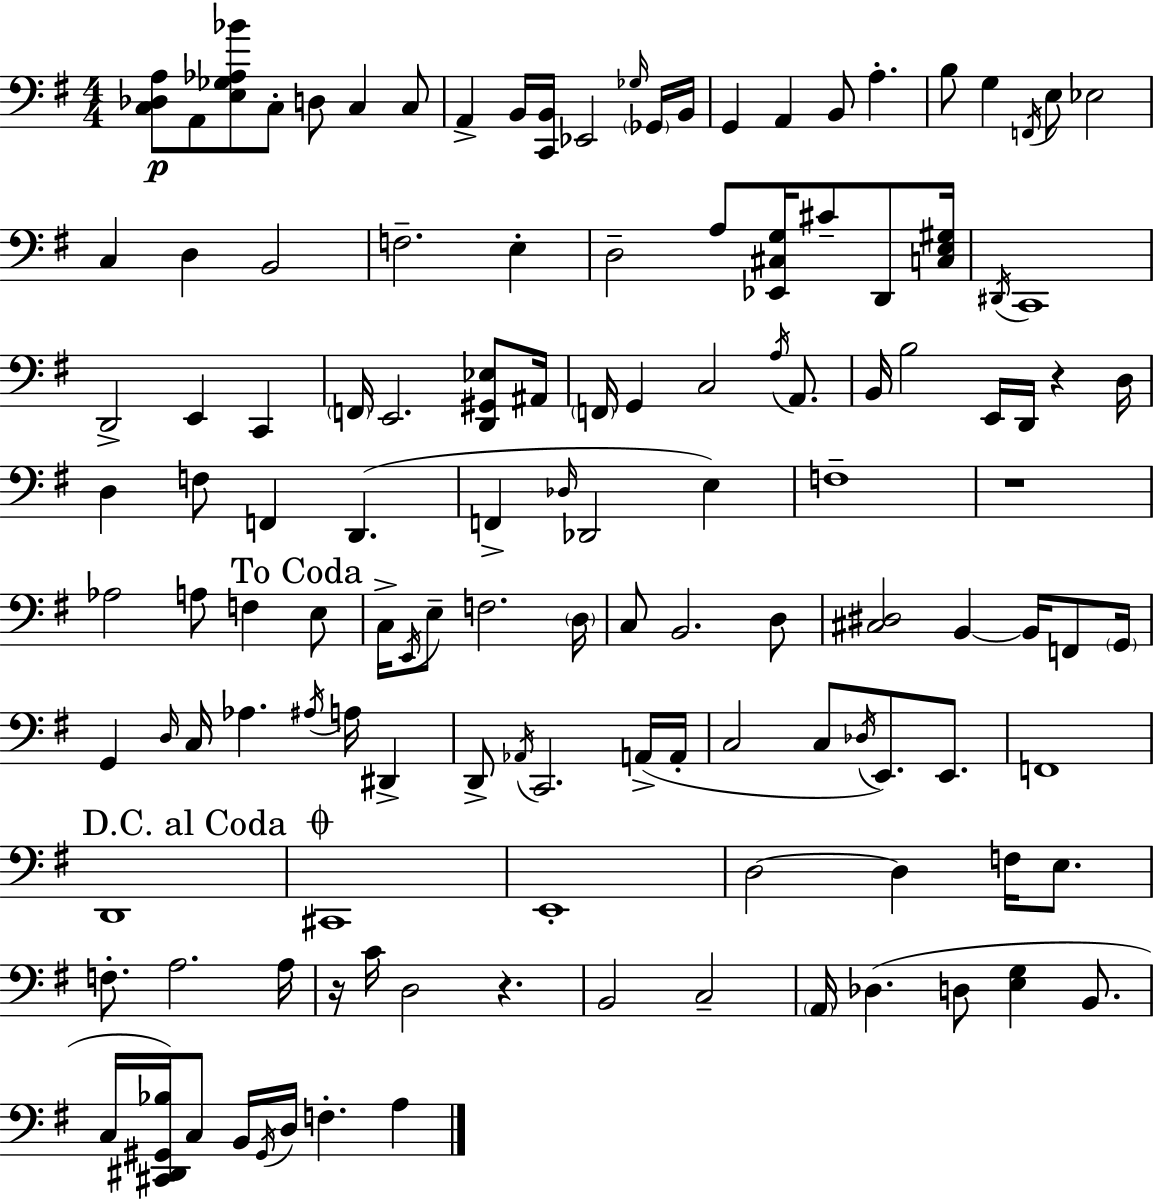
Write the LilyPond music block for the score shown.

{
  \clef bass
  \numericTimeSignature
  \time 4/4
  \key g \major
  <c des a>8\p a,8 <e ges aes bes'>8 c8-. d8 c4 c8 | a,4-> b,16 <c, b,>16 ees,2 \grace { ges16 } \parenthesize ges,16 b,16 | g,4 a,4 b,8 a4.-. | b8 g4 \acciaccatura { f,16 } e8 ees2 | \break c4 d4 b,2 | f2.-- e4-. | d2-- a8 <ees, cis g>16 cis'8-- d,8 <c e gis>16 | \acciaccatura { dis,16 } c,1 | \break d,2-> e,4 c,4 | \parenthesize f,16 e,2. <d, gis, ees>8 ais,16 | \parenthesize f,16 g,4 c2 \acciaccatura { a16 } a,8. | b,16 b2 e,16 d,16 r4 d16 | \break d4 f8 f,4 d,4.( | f,4-> \grace { des16 } des,2 e4) | f1-- | r1 | \break aes2 a8 f4 e8 | \once \override Score.RehearsalMark.break-visibility = #begin-of-line-invisible \once \override Score.RehearsalMark.self-alignment-X = #RIGHT \mark "To Coda" c16-> \acciaccatura { e,16 } e8-- f2. \parenthesize d16 | c8 b,2. d8 | <cis dis>2 b,4~ b,16 f,8 \parenthesize g,16 | \break g,4 \grace { d16 } c16 aes4. \acciaccatura { ais16 } a16 dis,4-> | d,8-> \acciaccatura { aes,16 } c,2. a,16->( a,16-. | c2 c8 \acciaccatura { des16 } e,8.) e,8. | f,1 | \break d,1 | \once \override Score.RehearsalMark.break-visibility = #begin-of-line-invisible \once \override Score.RehearsalMark.self-alignment-X = #RIGHT \mark "D.C. al Coda" <>^\markup { \musicglyph "scripts.coda" } cis,1 | e,1-. | d2~ d4 f16 e8. | \break f8.-. a2. a16 | r16 c'16 d2 r4. | b,2 c2-- | \parenthesize a,16 des4.( d8 <e g>4 b,8. | \break c16 <cis, dis, gis, bes>16) c8 b,16 \acciaccatura { gis,16 } d16 f4.-. a4 | \bar "|."
}